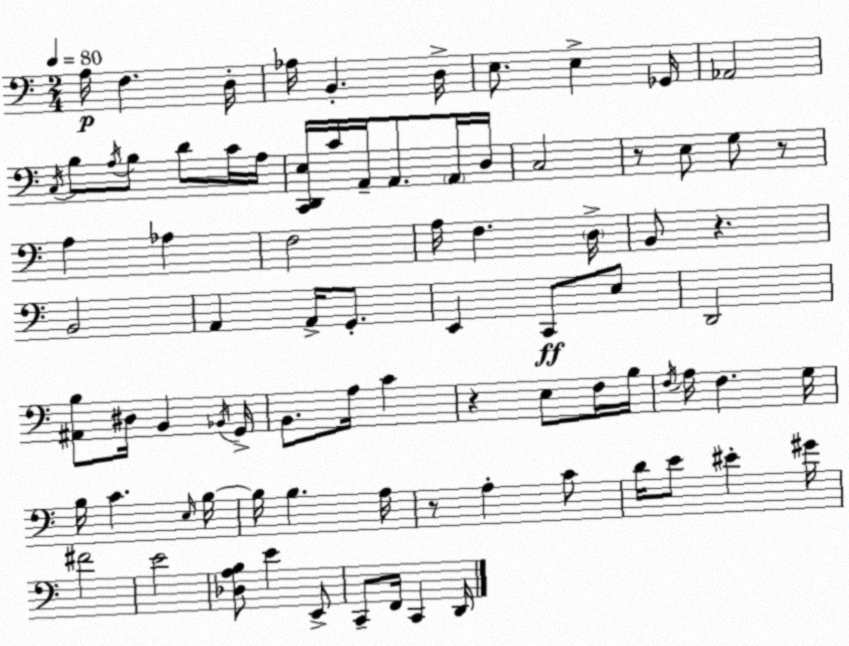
X:1
T:
M:2/4
L:1/8
Q:1/4=80
K:Am clef=bass
!p!A,/2 F,3 .D,/2 | _A,/2 .B,,3 !accent!D,/2 | E,3/2 !accent!E,2 _G,,/2 | _A,,4 |
{/C,/2} B, {/A,/2} B, D C/2 A,/2 | [C,,D,,E,]/2 C/2 !tenuto!A,,/2 A,,3/2 A,,/2 D,/2 | C,4 | z E, G, z |
A,2 _A,2 | F,4 | A,/2 F,3 !accent!D,/2 | B,, z3 |
B,,4 | A,,2 !accent!A,,/2 .G,,3/2 | E,,2 !ff!C,, E, | D,,4 |
[^A,,B,] ^D,/2 B,,2 {/_B,,/2} !accent!G,,/2 | B,,3/2 A,/2 C2 | z2 E, F,/2 B,/2 | {/F,/2} A,/2 F,3 G,/2 |
B,/2 C3 {E,/2} B,/2- | B,/2 B,3 A,/2 | z .A,2 C | D/2 E .^E2 ^G/2 |
^F4 | E4 | [_D,A,B,] E2 !accent!E,, | !tenuto!C,, F,,/2 C,,2 D,,/2 |]